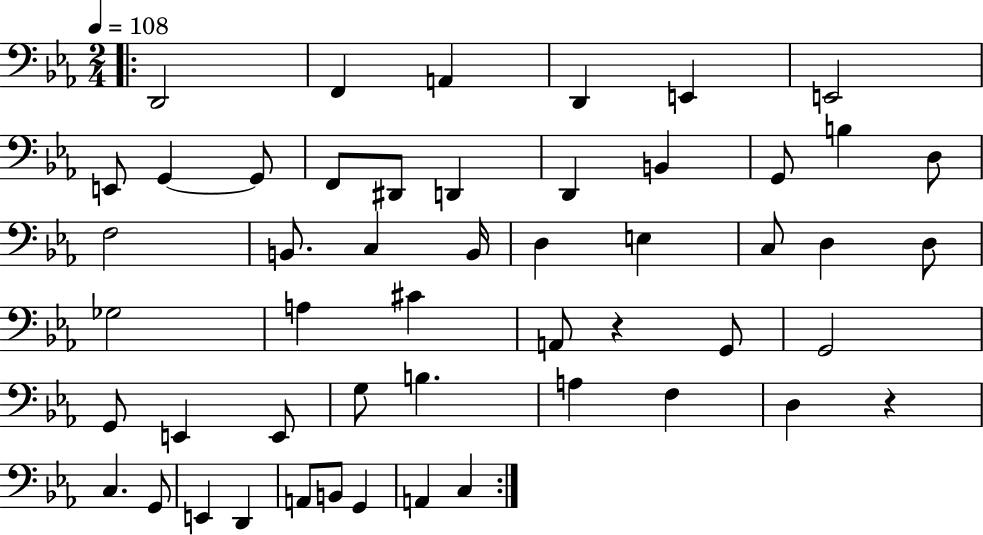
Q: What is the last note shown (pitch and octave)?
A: C3